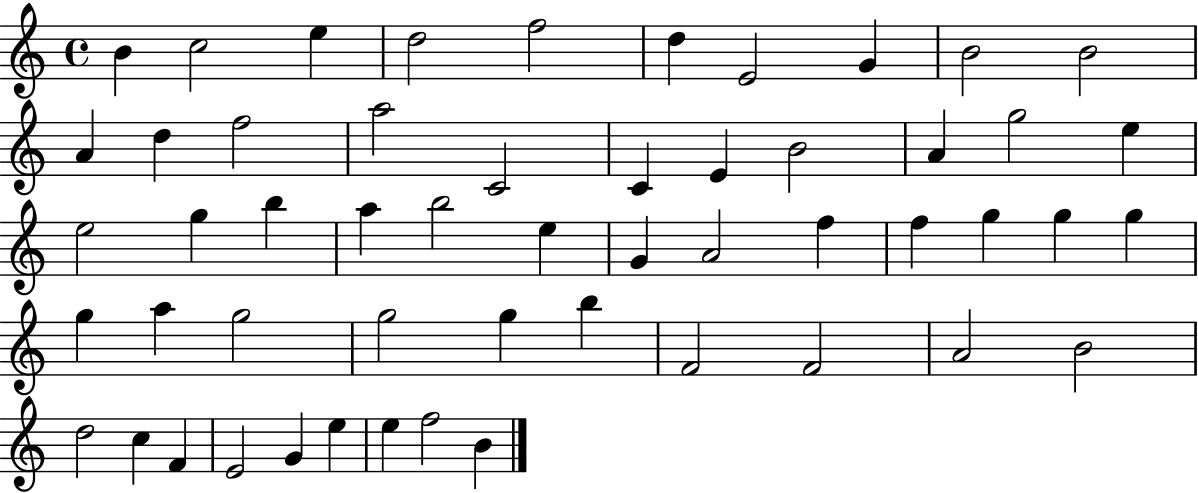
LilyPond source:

{
  \clef treble
  \time 4/4
  \defaultTimeSignature
  \key c \major
  b'4 c''2 e''4 | d''2 f''2 | d''4 e'2 g'4 | b'2 b'2 | \break a'4 d''4 f''2 | a''2 c'2 | c'4 e'4 b'2 | a'4 g''2 e''4 | \break e''2 g''4 b''4 | a''4 b''2 e''4 | g'4 a'2 f''4 | f''4 g''4 g''4 g''4 | \break g''4 a''4 g''2 | g''2 g''4 b''4 | f'2 f'2 | a'2 b'2 | \break d''2 c''4 f'4 | e'2 g'4 e''4 | e''4 f''2 b'4 | \bar "|."
}